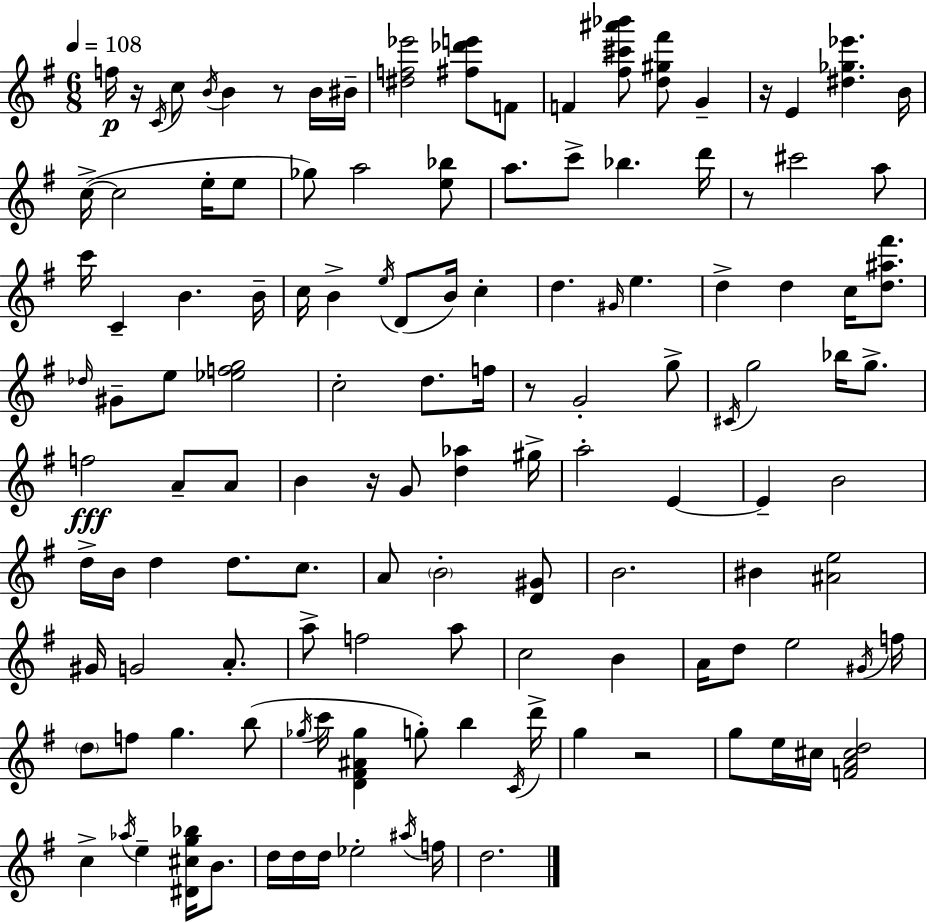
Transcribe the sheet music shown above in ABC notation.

X:1
T:
M:6/8
L:1/8
Q:1/4=108
K:Em
!p!=f/2 z/2 {/C/2} c {/B/2} B2 z B/2 !tenuto!^B/2 | [^d=f_e']4 [^f_d'=e'] =F | =F2 [^f^c'^a'_b'] [d^g^f'] !tenuto!=G2 | z/2 E2 [^d_g_e']3 B/2 |
(!accent!c/2- c4 .e/2 e | _g) a4 [e_b] | a3/2 !accent!c' _b3 d'/2 | z ^c'4 a |
c'/2 !tenuto!C2 B3 !tenuto!B/2 | c/2 !accent!B2 {/e/2} (D B/2) .c2 | d3 {^G/2} e3 | !accent!d2 d2 c/2 [d^af']3/2 |
{_d/2} !tenuto!^G e [_e=f=g]4 | .c4 d3/2 =f/2 | z .G4 !accent!g | {/^C/2} g4 _b/2 !accent!g3/2 |
!fff!=f4 !tenuto!A A | B2 z/2 G [d_a]2 !accent!^g/2 | .a4 E2- | !tenuto!E2 B4 |
!accent!d/2 B/2 d2 d3/2 c3/2 | A .B4 [D^G] | B6 | ^B2 [^Ae]4 |
^G/2 =G4 .A3/2 | !accent!a =f4 a | c4 B2 | A/2 d e4 {/^G/2} =f/2 |
d =f g3 (b | {/_g/2} c'/2 [DF^A_g]2 .=g) b2 {/C/2} !accent!d'/2 | g2 z4 | g e/2 ^c/2 [=FA^cd]4 |
!accent!c2 {/_a/2} !tenuto!e2 [^D^cg_b]/2 =B3/2 | d/2 d/2 d/2 ._e4 {/^a/2} =f/2 | d6 |]